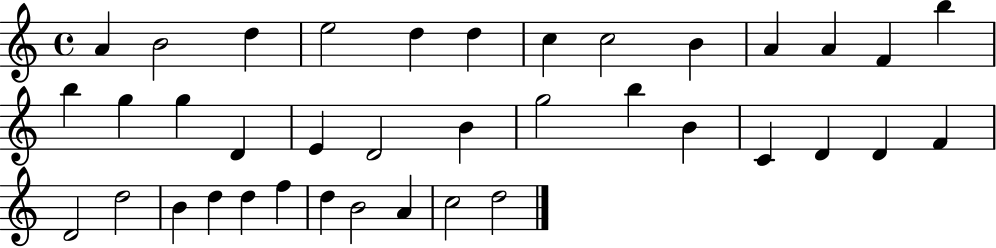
A4/q B4/h D5/q E5/h D5/q D5/q C5/q C5/h B4/q A4/q A4/q F4/q B5/q B5/q G5/q G5/q D4/q E4/q D4/h B4/q G5/h B5/q B4/q C4/q D4/q D4/q F4/q D4/h D5/h B4/q D5/q D5/q F5/q D5/q B4/h A4/q C5/h D5/h